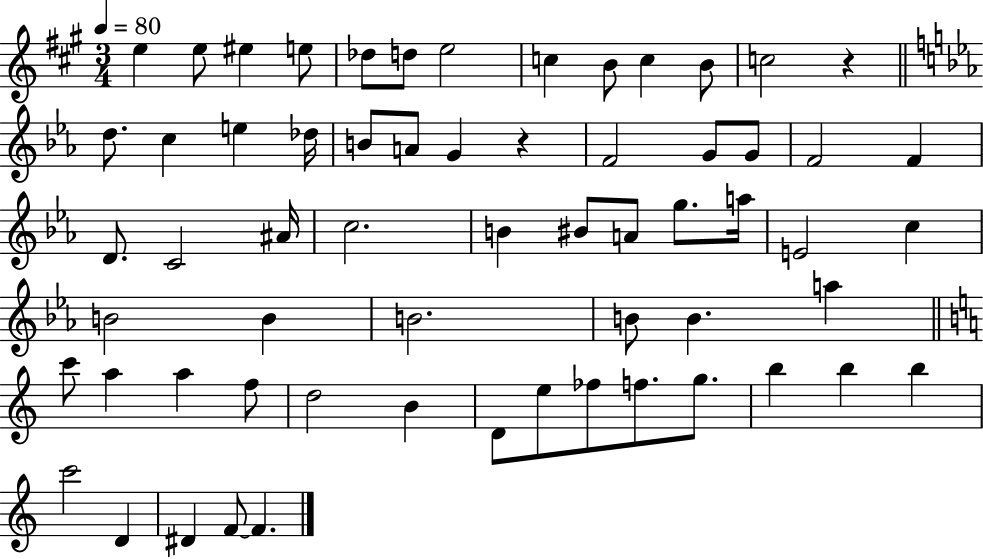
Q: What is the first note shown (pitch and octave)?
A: E5